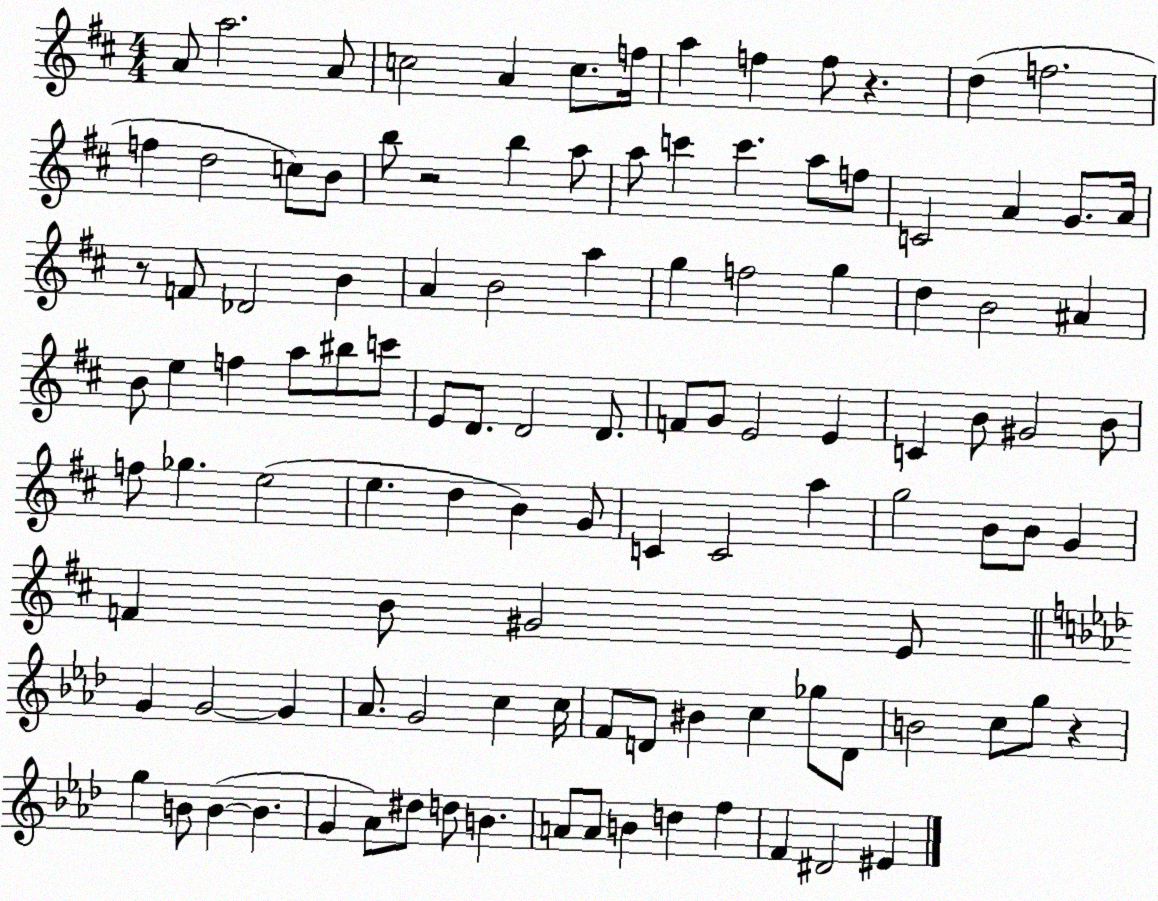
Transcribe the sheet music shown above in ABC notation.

X:1
T:
M:4/4
L:1/8
K:D
A a6 A | =c4 A2 =c3/2 =f/2 | a2 =f2 =f z3 | (d2 =f6 |
=f2 d4 =c) B | b z4 b2 a | a =c'2 =c'3 a =f | =C4 A2 G3/2 A/2 |
z =F _D4 B2 | A2 B4 a2 | g2 =f4 g2 | d2 B4 ^A2 |
B e2 =f2 a ^b =c' | E D3/2 D4 D3/2 | =F G E4 E2 | =C2 B ^G4 B |
=f _g3 (e4 | e3 d2 B2) G | =C2 =C4 a2 | g4 B B G2 |
=F2 B ^G4 E ||
K:Fm
G2 G4- G2 | A3/2 G4 c2 c/2 | F =D ^B2 c2 _g =D | =B4 c g z2 |
g2 =B (=B2- =B3 | G2 A) ^d =d =B3 | =A =A =B2 =d2 f2 | F2 ^D4 ^E2 |]